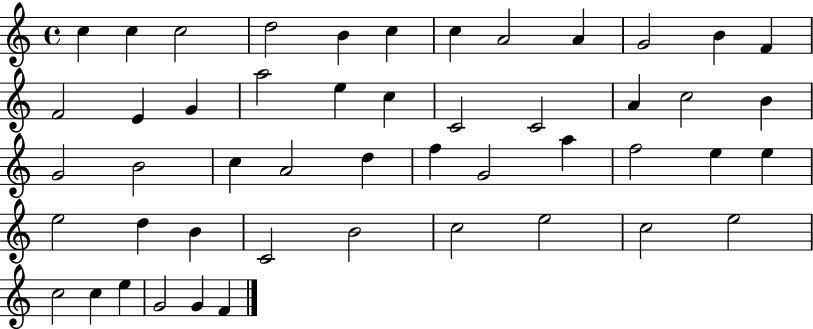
X:1
T:
M:C
L:1/8
K:C
c2 c2 c4 | d4 B2 c2 | c2 A4 A2 | G4 B2 F2 |
F4 E2 G2 | a4 e2 c2 | C4 C4 | A2 c4 B2 |
G4 B4 | c2 A4 d2 | f2 G4 a2 | f4 e2 e2 |
e4 d2 B2 | C4 B4 | c4 e4 | c4 e4 |
c4 c2 e2 | G4 G2 F2 |]